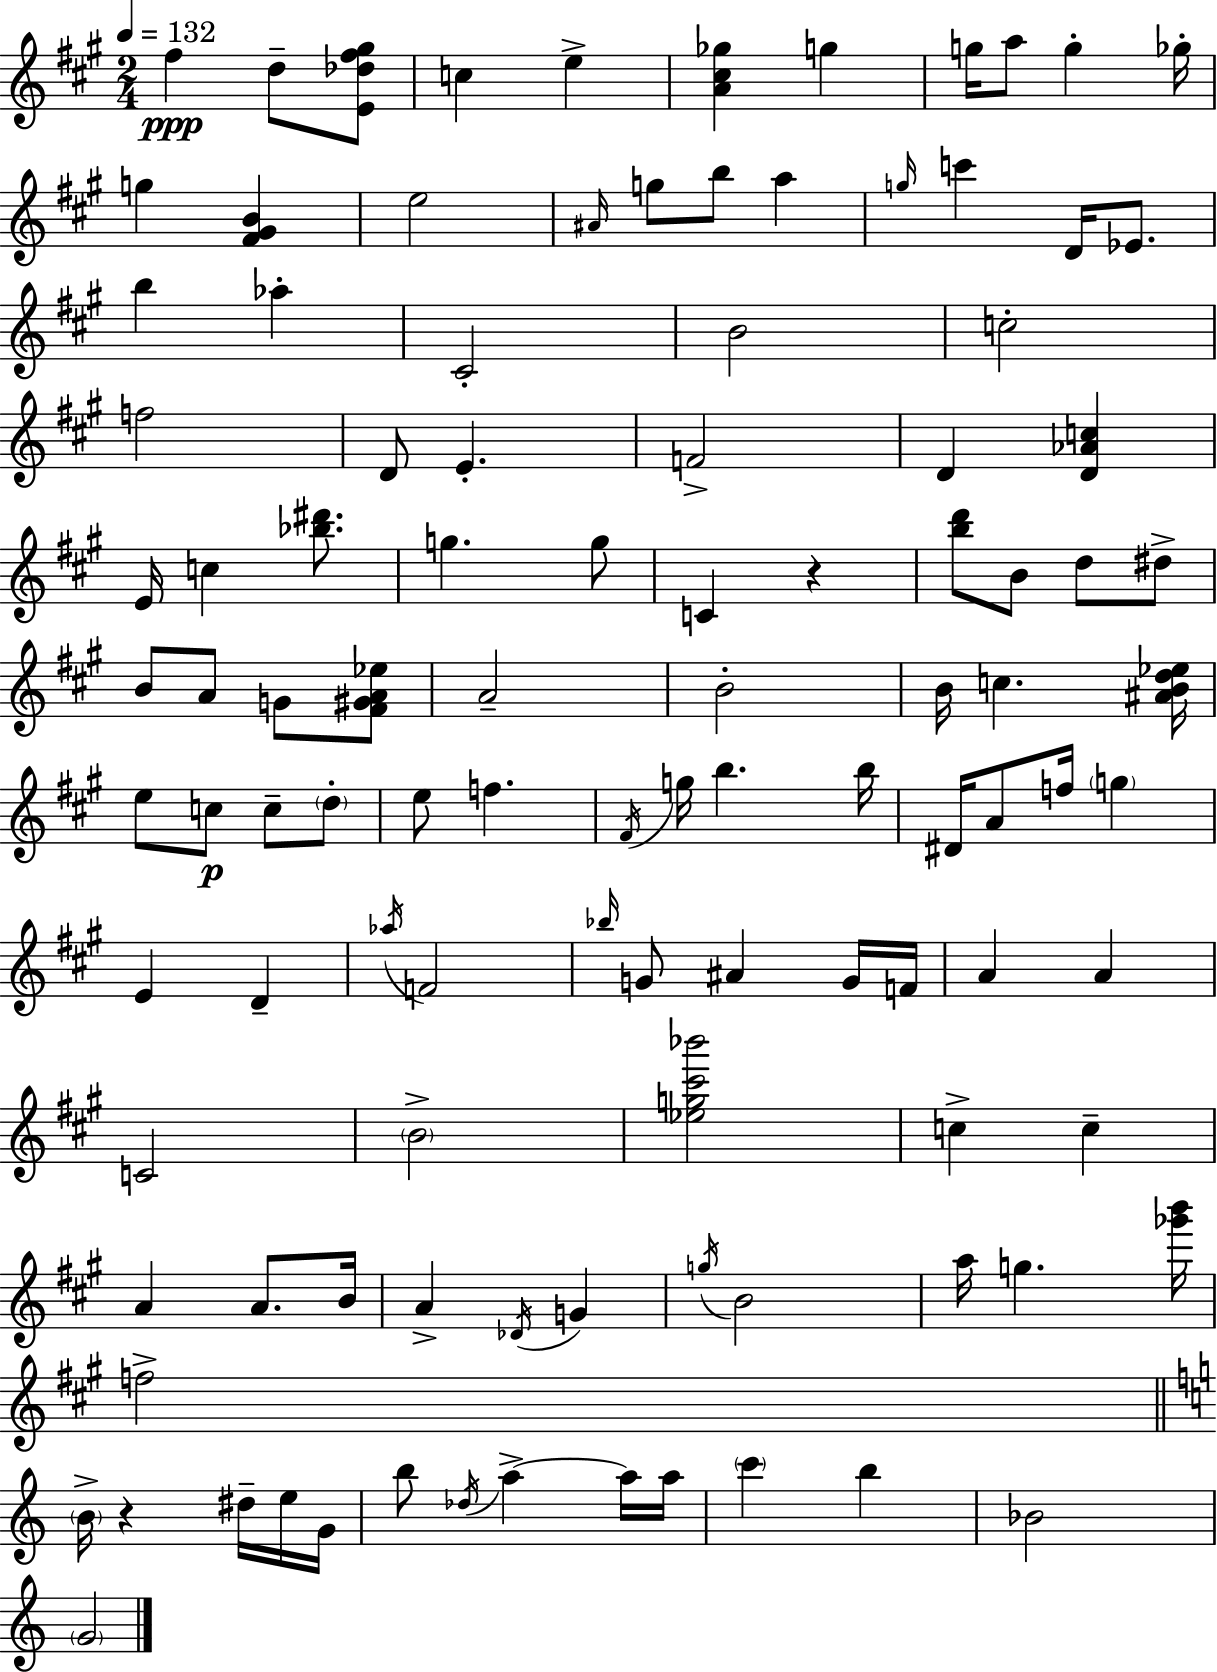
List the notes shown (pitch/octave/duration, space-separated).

F#5/q D5/e [E4,Db5,F#5,G#5]/e C5/q E5/q [A4,C#5,Gb5]/q G5/q G5/s A5/e G5/q Gb5/s G5/q [F#4,G#4,B4]/q E5/h {A#4/s} G5/e B5/e A5/q {G5/s} C6/q D4/s Eb4/e. B5/q Ab5/q C#4/h B4/h C5/h F5/h D4/e E4/q. F4/h D4/q [D4,Ab4,C5]/q E4/s C5/q [Bb5,D#6]/e. G5/q. G5/e C4/q R/q [B5,D6]/e B4/e D5/e D#5/e B4/e A4/e G4/e [F#4,G#4,A4,Eb5]/e A4/h B4/h B4/s C5/q. [A#4,B4,D5,Eb5]/s E5/e C5/e C5/e D5/e E5/e F5/q. {F#4/s} G5/s B5/q. B5/s D#4/s A4/e F5/s G5/q E4/q D4/q {Ab5/s} F4/h {Bb5/s} G4/e A#4/q G4/s F4/s A4/q A4/q C4/h B4/h [Eb5,G5,C#6,Bb6]/h C5/q C5/q A4/q A4/e. B4/s A4/q {Db4/s} G4/q {G5/s} B4/h A5/s G5/q. [Gb6,B6]/s F5/h B4/s R/q D#5/s E5/s G4/s B5/e {Db5/s} A5/q A5/s A5/s C6/q B5/q Bb4/h G4/h